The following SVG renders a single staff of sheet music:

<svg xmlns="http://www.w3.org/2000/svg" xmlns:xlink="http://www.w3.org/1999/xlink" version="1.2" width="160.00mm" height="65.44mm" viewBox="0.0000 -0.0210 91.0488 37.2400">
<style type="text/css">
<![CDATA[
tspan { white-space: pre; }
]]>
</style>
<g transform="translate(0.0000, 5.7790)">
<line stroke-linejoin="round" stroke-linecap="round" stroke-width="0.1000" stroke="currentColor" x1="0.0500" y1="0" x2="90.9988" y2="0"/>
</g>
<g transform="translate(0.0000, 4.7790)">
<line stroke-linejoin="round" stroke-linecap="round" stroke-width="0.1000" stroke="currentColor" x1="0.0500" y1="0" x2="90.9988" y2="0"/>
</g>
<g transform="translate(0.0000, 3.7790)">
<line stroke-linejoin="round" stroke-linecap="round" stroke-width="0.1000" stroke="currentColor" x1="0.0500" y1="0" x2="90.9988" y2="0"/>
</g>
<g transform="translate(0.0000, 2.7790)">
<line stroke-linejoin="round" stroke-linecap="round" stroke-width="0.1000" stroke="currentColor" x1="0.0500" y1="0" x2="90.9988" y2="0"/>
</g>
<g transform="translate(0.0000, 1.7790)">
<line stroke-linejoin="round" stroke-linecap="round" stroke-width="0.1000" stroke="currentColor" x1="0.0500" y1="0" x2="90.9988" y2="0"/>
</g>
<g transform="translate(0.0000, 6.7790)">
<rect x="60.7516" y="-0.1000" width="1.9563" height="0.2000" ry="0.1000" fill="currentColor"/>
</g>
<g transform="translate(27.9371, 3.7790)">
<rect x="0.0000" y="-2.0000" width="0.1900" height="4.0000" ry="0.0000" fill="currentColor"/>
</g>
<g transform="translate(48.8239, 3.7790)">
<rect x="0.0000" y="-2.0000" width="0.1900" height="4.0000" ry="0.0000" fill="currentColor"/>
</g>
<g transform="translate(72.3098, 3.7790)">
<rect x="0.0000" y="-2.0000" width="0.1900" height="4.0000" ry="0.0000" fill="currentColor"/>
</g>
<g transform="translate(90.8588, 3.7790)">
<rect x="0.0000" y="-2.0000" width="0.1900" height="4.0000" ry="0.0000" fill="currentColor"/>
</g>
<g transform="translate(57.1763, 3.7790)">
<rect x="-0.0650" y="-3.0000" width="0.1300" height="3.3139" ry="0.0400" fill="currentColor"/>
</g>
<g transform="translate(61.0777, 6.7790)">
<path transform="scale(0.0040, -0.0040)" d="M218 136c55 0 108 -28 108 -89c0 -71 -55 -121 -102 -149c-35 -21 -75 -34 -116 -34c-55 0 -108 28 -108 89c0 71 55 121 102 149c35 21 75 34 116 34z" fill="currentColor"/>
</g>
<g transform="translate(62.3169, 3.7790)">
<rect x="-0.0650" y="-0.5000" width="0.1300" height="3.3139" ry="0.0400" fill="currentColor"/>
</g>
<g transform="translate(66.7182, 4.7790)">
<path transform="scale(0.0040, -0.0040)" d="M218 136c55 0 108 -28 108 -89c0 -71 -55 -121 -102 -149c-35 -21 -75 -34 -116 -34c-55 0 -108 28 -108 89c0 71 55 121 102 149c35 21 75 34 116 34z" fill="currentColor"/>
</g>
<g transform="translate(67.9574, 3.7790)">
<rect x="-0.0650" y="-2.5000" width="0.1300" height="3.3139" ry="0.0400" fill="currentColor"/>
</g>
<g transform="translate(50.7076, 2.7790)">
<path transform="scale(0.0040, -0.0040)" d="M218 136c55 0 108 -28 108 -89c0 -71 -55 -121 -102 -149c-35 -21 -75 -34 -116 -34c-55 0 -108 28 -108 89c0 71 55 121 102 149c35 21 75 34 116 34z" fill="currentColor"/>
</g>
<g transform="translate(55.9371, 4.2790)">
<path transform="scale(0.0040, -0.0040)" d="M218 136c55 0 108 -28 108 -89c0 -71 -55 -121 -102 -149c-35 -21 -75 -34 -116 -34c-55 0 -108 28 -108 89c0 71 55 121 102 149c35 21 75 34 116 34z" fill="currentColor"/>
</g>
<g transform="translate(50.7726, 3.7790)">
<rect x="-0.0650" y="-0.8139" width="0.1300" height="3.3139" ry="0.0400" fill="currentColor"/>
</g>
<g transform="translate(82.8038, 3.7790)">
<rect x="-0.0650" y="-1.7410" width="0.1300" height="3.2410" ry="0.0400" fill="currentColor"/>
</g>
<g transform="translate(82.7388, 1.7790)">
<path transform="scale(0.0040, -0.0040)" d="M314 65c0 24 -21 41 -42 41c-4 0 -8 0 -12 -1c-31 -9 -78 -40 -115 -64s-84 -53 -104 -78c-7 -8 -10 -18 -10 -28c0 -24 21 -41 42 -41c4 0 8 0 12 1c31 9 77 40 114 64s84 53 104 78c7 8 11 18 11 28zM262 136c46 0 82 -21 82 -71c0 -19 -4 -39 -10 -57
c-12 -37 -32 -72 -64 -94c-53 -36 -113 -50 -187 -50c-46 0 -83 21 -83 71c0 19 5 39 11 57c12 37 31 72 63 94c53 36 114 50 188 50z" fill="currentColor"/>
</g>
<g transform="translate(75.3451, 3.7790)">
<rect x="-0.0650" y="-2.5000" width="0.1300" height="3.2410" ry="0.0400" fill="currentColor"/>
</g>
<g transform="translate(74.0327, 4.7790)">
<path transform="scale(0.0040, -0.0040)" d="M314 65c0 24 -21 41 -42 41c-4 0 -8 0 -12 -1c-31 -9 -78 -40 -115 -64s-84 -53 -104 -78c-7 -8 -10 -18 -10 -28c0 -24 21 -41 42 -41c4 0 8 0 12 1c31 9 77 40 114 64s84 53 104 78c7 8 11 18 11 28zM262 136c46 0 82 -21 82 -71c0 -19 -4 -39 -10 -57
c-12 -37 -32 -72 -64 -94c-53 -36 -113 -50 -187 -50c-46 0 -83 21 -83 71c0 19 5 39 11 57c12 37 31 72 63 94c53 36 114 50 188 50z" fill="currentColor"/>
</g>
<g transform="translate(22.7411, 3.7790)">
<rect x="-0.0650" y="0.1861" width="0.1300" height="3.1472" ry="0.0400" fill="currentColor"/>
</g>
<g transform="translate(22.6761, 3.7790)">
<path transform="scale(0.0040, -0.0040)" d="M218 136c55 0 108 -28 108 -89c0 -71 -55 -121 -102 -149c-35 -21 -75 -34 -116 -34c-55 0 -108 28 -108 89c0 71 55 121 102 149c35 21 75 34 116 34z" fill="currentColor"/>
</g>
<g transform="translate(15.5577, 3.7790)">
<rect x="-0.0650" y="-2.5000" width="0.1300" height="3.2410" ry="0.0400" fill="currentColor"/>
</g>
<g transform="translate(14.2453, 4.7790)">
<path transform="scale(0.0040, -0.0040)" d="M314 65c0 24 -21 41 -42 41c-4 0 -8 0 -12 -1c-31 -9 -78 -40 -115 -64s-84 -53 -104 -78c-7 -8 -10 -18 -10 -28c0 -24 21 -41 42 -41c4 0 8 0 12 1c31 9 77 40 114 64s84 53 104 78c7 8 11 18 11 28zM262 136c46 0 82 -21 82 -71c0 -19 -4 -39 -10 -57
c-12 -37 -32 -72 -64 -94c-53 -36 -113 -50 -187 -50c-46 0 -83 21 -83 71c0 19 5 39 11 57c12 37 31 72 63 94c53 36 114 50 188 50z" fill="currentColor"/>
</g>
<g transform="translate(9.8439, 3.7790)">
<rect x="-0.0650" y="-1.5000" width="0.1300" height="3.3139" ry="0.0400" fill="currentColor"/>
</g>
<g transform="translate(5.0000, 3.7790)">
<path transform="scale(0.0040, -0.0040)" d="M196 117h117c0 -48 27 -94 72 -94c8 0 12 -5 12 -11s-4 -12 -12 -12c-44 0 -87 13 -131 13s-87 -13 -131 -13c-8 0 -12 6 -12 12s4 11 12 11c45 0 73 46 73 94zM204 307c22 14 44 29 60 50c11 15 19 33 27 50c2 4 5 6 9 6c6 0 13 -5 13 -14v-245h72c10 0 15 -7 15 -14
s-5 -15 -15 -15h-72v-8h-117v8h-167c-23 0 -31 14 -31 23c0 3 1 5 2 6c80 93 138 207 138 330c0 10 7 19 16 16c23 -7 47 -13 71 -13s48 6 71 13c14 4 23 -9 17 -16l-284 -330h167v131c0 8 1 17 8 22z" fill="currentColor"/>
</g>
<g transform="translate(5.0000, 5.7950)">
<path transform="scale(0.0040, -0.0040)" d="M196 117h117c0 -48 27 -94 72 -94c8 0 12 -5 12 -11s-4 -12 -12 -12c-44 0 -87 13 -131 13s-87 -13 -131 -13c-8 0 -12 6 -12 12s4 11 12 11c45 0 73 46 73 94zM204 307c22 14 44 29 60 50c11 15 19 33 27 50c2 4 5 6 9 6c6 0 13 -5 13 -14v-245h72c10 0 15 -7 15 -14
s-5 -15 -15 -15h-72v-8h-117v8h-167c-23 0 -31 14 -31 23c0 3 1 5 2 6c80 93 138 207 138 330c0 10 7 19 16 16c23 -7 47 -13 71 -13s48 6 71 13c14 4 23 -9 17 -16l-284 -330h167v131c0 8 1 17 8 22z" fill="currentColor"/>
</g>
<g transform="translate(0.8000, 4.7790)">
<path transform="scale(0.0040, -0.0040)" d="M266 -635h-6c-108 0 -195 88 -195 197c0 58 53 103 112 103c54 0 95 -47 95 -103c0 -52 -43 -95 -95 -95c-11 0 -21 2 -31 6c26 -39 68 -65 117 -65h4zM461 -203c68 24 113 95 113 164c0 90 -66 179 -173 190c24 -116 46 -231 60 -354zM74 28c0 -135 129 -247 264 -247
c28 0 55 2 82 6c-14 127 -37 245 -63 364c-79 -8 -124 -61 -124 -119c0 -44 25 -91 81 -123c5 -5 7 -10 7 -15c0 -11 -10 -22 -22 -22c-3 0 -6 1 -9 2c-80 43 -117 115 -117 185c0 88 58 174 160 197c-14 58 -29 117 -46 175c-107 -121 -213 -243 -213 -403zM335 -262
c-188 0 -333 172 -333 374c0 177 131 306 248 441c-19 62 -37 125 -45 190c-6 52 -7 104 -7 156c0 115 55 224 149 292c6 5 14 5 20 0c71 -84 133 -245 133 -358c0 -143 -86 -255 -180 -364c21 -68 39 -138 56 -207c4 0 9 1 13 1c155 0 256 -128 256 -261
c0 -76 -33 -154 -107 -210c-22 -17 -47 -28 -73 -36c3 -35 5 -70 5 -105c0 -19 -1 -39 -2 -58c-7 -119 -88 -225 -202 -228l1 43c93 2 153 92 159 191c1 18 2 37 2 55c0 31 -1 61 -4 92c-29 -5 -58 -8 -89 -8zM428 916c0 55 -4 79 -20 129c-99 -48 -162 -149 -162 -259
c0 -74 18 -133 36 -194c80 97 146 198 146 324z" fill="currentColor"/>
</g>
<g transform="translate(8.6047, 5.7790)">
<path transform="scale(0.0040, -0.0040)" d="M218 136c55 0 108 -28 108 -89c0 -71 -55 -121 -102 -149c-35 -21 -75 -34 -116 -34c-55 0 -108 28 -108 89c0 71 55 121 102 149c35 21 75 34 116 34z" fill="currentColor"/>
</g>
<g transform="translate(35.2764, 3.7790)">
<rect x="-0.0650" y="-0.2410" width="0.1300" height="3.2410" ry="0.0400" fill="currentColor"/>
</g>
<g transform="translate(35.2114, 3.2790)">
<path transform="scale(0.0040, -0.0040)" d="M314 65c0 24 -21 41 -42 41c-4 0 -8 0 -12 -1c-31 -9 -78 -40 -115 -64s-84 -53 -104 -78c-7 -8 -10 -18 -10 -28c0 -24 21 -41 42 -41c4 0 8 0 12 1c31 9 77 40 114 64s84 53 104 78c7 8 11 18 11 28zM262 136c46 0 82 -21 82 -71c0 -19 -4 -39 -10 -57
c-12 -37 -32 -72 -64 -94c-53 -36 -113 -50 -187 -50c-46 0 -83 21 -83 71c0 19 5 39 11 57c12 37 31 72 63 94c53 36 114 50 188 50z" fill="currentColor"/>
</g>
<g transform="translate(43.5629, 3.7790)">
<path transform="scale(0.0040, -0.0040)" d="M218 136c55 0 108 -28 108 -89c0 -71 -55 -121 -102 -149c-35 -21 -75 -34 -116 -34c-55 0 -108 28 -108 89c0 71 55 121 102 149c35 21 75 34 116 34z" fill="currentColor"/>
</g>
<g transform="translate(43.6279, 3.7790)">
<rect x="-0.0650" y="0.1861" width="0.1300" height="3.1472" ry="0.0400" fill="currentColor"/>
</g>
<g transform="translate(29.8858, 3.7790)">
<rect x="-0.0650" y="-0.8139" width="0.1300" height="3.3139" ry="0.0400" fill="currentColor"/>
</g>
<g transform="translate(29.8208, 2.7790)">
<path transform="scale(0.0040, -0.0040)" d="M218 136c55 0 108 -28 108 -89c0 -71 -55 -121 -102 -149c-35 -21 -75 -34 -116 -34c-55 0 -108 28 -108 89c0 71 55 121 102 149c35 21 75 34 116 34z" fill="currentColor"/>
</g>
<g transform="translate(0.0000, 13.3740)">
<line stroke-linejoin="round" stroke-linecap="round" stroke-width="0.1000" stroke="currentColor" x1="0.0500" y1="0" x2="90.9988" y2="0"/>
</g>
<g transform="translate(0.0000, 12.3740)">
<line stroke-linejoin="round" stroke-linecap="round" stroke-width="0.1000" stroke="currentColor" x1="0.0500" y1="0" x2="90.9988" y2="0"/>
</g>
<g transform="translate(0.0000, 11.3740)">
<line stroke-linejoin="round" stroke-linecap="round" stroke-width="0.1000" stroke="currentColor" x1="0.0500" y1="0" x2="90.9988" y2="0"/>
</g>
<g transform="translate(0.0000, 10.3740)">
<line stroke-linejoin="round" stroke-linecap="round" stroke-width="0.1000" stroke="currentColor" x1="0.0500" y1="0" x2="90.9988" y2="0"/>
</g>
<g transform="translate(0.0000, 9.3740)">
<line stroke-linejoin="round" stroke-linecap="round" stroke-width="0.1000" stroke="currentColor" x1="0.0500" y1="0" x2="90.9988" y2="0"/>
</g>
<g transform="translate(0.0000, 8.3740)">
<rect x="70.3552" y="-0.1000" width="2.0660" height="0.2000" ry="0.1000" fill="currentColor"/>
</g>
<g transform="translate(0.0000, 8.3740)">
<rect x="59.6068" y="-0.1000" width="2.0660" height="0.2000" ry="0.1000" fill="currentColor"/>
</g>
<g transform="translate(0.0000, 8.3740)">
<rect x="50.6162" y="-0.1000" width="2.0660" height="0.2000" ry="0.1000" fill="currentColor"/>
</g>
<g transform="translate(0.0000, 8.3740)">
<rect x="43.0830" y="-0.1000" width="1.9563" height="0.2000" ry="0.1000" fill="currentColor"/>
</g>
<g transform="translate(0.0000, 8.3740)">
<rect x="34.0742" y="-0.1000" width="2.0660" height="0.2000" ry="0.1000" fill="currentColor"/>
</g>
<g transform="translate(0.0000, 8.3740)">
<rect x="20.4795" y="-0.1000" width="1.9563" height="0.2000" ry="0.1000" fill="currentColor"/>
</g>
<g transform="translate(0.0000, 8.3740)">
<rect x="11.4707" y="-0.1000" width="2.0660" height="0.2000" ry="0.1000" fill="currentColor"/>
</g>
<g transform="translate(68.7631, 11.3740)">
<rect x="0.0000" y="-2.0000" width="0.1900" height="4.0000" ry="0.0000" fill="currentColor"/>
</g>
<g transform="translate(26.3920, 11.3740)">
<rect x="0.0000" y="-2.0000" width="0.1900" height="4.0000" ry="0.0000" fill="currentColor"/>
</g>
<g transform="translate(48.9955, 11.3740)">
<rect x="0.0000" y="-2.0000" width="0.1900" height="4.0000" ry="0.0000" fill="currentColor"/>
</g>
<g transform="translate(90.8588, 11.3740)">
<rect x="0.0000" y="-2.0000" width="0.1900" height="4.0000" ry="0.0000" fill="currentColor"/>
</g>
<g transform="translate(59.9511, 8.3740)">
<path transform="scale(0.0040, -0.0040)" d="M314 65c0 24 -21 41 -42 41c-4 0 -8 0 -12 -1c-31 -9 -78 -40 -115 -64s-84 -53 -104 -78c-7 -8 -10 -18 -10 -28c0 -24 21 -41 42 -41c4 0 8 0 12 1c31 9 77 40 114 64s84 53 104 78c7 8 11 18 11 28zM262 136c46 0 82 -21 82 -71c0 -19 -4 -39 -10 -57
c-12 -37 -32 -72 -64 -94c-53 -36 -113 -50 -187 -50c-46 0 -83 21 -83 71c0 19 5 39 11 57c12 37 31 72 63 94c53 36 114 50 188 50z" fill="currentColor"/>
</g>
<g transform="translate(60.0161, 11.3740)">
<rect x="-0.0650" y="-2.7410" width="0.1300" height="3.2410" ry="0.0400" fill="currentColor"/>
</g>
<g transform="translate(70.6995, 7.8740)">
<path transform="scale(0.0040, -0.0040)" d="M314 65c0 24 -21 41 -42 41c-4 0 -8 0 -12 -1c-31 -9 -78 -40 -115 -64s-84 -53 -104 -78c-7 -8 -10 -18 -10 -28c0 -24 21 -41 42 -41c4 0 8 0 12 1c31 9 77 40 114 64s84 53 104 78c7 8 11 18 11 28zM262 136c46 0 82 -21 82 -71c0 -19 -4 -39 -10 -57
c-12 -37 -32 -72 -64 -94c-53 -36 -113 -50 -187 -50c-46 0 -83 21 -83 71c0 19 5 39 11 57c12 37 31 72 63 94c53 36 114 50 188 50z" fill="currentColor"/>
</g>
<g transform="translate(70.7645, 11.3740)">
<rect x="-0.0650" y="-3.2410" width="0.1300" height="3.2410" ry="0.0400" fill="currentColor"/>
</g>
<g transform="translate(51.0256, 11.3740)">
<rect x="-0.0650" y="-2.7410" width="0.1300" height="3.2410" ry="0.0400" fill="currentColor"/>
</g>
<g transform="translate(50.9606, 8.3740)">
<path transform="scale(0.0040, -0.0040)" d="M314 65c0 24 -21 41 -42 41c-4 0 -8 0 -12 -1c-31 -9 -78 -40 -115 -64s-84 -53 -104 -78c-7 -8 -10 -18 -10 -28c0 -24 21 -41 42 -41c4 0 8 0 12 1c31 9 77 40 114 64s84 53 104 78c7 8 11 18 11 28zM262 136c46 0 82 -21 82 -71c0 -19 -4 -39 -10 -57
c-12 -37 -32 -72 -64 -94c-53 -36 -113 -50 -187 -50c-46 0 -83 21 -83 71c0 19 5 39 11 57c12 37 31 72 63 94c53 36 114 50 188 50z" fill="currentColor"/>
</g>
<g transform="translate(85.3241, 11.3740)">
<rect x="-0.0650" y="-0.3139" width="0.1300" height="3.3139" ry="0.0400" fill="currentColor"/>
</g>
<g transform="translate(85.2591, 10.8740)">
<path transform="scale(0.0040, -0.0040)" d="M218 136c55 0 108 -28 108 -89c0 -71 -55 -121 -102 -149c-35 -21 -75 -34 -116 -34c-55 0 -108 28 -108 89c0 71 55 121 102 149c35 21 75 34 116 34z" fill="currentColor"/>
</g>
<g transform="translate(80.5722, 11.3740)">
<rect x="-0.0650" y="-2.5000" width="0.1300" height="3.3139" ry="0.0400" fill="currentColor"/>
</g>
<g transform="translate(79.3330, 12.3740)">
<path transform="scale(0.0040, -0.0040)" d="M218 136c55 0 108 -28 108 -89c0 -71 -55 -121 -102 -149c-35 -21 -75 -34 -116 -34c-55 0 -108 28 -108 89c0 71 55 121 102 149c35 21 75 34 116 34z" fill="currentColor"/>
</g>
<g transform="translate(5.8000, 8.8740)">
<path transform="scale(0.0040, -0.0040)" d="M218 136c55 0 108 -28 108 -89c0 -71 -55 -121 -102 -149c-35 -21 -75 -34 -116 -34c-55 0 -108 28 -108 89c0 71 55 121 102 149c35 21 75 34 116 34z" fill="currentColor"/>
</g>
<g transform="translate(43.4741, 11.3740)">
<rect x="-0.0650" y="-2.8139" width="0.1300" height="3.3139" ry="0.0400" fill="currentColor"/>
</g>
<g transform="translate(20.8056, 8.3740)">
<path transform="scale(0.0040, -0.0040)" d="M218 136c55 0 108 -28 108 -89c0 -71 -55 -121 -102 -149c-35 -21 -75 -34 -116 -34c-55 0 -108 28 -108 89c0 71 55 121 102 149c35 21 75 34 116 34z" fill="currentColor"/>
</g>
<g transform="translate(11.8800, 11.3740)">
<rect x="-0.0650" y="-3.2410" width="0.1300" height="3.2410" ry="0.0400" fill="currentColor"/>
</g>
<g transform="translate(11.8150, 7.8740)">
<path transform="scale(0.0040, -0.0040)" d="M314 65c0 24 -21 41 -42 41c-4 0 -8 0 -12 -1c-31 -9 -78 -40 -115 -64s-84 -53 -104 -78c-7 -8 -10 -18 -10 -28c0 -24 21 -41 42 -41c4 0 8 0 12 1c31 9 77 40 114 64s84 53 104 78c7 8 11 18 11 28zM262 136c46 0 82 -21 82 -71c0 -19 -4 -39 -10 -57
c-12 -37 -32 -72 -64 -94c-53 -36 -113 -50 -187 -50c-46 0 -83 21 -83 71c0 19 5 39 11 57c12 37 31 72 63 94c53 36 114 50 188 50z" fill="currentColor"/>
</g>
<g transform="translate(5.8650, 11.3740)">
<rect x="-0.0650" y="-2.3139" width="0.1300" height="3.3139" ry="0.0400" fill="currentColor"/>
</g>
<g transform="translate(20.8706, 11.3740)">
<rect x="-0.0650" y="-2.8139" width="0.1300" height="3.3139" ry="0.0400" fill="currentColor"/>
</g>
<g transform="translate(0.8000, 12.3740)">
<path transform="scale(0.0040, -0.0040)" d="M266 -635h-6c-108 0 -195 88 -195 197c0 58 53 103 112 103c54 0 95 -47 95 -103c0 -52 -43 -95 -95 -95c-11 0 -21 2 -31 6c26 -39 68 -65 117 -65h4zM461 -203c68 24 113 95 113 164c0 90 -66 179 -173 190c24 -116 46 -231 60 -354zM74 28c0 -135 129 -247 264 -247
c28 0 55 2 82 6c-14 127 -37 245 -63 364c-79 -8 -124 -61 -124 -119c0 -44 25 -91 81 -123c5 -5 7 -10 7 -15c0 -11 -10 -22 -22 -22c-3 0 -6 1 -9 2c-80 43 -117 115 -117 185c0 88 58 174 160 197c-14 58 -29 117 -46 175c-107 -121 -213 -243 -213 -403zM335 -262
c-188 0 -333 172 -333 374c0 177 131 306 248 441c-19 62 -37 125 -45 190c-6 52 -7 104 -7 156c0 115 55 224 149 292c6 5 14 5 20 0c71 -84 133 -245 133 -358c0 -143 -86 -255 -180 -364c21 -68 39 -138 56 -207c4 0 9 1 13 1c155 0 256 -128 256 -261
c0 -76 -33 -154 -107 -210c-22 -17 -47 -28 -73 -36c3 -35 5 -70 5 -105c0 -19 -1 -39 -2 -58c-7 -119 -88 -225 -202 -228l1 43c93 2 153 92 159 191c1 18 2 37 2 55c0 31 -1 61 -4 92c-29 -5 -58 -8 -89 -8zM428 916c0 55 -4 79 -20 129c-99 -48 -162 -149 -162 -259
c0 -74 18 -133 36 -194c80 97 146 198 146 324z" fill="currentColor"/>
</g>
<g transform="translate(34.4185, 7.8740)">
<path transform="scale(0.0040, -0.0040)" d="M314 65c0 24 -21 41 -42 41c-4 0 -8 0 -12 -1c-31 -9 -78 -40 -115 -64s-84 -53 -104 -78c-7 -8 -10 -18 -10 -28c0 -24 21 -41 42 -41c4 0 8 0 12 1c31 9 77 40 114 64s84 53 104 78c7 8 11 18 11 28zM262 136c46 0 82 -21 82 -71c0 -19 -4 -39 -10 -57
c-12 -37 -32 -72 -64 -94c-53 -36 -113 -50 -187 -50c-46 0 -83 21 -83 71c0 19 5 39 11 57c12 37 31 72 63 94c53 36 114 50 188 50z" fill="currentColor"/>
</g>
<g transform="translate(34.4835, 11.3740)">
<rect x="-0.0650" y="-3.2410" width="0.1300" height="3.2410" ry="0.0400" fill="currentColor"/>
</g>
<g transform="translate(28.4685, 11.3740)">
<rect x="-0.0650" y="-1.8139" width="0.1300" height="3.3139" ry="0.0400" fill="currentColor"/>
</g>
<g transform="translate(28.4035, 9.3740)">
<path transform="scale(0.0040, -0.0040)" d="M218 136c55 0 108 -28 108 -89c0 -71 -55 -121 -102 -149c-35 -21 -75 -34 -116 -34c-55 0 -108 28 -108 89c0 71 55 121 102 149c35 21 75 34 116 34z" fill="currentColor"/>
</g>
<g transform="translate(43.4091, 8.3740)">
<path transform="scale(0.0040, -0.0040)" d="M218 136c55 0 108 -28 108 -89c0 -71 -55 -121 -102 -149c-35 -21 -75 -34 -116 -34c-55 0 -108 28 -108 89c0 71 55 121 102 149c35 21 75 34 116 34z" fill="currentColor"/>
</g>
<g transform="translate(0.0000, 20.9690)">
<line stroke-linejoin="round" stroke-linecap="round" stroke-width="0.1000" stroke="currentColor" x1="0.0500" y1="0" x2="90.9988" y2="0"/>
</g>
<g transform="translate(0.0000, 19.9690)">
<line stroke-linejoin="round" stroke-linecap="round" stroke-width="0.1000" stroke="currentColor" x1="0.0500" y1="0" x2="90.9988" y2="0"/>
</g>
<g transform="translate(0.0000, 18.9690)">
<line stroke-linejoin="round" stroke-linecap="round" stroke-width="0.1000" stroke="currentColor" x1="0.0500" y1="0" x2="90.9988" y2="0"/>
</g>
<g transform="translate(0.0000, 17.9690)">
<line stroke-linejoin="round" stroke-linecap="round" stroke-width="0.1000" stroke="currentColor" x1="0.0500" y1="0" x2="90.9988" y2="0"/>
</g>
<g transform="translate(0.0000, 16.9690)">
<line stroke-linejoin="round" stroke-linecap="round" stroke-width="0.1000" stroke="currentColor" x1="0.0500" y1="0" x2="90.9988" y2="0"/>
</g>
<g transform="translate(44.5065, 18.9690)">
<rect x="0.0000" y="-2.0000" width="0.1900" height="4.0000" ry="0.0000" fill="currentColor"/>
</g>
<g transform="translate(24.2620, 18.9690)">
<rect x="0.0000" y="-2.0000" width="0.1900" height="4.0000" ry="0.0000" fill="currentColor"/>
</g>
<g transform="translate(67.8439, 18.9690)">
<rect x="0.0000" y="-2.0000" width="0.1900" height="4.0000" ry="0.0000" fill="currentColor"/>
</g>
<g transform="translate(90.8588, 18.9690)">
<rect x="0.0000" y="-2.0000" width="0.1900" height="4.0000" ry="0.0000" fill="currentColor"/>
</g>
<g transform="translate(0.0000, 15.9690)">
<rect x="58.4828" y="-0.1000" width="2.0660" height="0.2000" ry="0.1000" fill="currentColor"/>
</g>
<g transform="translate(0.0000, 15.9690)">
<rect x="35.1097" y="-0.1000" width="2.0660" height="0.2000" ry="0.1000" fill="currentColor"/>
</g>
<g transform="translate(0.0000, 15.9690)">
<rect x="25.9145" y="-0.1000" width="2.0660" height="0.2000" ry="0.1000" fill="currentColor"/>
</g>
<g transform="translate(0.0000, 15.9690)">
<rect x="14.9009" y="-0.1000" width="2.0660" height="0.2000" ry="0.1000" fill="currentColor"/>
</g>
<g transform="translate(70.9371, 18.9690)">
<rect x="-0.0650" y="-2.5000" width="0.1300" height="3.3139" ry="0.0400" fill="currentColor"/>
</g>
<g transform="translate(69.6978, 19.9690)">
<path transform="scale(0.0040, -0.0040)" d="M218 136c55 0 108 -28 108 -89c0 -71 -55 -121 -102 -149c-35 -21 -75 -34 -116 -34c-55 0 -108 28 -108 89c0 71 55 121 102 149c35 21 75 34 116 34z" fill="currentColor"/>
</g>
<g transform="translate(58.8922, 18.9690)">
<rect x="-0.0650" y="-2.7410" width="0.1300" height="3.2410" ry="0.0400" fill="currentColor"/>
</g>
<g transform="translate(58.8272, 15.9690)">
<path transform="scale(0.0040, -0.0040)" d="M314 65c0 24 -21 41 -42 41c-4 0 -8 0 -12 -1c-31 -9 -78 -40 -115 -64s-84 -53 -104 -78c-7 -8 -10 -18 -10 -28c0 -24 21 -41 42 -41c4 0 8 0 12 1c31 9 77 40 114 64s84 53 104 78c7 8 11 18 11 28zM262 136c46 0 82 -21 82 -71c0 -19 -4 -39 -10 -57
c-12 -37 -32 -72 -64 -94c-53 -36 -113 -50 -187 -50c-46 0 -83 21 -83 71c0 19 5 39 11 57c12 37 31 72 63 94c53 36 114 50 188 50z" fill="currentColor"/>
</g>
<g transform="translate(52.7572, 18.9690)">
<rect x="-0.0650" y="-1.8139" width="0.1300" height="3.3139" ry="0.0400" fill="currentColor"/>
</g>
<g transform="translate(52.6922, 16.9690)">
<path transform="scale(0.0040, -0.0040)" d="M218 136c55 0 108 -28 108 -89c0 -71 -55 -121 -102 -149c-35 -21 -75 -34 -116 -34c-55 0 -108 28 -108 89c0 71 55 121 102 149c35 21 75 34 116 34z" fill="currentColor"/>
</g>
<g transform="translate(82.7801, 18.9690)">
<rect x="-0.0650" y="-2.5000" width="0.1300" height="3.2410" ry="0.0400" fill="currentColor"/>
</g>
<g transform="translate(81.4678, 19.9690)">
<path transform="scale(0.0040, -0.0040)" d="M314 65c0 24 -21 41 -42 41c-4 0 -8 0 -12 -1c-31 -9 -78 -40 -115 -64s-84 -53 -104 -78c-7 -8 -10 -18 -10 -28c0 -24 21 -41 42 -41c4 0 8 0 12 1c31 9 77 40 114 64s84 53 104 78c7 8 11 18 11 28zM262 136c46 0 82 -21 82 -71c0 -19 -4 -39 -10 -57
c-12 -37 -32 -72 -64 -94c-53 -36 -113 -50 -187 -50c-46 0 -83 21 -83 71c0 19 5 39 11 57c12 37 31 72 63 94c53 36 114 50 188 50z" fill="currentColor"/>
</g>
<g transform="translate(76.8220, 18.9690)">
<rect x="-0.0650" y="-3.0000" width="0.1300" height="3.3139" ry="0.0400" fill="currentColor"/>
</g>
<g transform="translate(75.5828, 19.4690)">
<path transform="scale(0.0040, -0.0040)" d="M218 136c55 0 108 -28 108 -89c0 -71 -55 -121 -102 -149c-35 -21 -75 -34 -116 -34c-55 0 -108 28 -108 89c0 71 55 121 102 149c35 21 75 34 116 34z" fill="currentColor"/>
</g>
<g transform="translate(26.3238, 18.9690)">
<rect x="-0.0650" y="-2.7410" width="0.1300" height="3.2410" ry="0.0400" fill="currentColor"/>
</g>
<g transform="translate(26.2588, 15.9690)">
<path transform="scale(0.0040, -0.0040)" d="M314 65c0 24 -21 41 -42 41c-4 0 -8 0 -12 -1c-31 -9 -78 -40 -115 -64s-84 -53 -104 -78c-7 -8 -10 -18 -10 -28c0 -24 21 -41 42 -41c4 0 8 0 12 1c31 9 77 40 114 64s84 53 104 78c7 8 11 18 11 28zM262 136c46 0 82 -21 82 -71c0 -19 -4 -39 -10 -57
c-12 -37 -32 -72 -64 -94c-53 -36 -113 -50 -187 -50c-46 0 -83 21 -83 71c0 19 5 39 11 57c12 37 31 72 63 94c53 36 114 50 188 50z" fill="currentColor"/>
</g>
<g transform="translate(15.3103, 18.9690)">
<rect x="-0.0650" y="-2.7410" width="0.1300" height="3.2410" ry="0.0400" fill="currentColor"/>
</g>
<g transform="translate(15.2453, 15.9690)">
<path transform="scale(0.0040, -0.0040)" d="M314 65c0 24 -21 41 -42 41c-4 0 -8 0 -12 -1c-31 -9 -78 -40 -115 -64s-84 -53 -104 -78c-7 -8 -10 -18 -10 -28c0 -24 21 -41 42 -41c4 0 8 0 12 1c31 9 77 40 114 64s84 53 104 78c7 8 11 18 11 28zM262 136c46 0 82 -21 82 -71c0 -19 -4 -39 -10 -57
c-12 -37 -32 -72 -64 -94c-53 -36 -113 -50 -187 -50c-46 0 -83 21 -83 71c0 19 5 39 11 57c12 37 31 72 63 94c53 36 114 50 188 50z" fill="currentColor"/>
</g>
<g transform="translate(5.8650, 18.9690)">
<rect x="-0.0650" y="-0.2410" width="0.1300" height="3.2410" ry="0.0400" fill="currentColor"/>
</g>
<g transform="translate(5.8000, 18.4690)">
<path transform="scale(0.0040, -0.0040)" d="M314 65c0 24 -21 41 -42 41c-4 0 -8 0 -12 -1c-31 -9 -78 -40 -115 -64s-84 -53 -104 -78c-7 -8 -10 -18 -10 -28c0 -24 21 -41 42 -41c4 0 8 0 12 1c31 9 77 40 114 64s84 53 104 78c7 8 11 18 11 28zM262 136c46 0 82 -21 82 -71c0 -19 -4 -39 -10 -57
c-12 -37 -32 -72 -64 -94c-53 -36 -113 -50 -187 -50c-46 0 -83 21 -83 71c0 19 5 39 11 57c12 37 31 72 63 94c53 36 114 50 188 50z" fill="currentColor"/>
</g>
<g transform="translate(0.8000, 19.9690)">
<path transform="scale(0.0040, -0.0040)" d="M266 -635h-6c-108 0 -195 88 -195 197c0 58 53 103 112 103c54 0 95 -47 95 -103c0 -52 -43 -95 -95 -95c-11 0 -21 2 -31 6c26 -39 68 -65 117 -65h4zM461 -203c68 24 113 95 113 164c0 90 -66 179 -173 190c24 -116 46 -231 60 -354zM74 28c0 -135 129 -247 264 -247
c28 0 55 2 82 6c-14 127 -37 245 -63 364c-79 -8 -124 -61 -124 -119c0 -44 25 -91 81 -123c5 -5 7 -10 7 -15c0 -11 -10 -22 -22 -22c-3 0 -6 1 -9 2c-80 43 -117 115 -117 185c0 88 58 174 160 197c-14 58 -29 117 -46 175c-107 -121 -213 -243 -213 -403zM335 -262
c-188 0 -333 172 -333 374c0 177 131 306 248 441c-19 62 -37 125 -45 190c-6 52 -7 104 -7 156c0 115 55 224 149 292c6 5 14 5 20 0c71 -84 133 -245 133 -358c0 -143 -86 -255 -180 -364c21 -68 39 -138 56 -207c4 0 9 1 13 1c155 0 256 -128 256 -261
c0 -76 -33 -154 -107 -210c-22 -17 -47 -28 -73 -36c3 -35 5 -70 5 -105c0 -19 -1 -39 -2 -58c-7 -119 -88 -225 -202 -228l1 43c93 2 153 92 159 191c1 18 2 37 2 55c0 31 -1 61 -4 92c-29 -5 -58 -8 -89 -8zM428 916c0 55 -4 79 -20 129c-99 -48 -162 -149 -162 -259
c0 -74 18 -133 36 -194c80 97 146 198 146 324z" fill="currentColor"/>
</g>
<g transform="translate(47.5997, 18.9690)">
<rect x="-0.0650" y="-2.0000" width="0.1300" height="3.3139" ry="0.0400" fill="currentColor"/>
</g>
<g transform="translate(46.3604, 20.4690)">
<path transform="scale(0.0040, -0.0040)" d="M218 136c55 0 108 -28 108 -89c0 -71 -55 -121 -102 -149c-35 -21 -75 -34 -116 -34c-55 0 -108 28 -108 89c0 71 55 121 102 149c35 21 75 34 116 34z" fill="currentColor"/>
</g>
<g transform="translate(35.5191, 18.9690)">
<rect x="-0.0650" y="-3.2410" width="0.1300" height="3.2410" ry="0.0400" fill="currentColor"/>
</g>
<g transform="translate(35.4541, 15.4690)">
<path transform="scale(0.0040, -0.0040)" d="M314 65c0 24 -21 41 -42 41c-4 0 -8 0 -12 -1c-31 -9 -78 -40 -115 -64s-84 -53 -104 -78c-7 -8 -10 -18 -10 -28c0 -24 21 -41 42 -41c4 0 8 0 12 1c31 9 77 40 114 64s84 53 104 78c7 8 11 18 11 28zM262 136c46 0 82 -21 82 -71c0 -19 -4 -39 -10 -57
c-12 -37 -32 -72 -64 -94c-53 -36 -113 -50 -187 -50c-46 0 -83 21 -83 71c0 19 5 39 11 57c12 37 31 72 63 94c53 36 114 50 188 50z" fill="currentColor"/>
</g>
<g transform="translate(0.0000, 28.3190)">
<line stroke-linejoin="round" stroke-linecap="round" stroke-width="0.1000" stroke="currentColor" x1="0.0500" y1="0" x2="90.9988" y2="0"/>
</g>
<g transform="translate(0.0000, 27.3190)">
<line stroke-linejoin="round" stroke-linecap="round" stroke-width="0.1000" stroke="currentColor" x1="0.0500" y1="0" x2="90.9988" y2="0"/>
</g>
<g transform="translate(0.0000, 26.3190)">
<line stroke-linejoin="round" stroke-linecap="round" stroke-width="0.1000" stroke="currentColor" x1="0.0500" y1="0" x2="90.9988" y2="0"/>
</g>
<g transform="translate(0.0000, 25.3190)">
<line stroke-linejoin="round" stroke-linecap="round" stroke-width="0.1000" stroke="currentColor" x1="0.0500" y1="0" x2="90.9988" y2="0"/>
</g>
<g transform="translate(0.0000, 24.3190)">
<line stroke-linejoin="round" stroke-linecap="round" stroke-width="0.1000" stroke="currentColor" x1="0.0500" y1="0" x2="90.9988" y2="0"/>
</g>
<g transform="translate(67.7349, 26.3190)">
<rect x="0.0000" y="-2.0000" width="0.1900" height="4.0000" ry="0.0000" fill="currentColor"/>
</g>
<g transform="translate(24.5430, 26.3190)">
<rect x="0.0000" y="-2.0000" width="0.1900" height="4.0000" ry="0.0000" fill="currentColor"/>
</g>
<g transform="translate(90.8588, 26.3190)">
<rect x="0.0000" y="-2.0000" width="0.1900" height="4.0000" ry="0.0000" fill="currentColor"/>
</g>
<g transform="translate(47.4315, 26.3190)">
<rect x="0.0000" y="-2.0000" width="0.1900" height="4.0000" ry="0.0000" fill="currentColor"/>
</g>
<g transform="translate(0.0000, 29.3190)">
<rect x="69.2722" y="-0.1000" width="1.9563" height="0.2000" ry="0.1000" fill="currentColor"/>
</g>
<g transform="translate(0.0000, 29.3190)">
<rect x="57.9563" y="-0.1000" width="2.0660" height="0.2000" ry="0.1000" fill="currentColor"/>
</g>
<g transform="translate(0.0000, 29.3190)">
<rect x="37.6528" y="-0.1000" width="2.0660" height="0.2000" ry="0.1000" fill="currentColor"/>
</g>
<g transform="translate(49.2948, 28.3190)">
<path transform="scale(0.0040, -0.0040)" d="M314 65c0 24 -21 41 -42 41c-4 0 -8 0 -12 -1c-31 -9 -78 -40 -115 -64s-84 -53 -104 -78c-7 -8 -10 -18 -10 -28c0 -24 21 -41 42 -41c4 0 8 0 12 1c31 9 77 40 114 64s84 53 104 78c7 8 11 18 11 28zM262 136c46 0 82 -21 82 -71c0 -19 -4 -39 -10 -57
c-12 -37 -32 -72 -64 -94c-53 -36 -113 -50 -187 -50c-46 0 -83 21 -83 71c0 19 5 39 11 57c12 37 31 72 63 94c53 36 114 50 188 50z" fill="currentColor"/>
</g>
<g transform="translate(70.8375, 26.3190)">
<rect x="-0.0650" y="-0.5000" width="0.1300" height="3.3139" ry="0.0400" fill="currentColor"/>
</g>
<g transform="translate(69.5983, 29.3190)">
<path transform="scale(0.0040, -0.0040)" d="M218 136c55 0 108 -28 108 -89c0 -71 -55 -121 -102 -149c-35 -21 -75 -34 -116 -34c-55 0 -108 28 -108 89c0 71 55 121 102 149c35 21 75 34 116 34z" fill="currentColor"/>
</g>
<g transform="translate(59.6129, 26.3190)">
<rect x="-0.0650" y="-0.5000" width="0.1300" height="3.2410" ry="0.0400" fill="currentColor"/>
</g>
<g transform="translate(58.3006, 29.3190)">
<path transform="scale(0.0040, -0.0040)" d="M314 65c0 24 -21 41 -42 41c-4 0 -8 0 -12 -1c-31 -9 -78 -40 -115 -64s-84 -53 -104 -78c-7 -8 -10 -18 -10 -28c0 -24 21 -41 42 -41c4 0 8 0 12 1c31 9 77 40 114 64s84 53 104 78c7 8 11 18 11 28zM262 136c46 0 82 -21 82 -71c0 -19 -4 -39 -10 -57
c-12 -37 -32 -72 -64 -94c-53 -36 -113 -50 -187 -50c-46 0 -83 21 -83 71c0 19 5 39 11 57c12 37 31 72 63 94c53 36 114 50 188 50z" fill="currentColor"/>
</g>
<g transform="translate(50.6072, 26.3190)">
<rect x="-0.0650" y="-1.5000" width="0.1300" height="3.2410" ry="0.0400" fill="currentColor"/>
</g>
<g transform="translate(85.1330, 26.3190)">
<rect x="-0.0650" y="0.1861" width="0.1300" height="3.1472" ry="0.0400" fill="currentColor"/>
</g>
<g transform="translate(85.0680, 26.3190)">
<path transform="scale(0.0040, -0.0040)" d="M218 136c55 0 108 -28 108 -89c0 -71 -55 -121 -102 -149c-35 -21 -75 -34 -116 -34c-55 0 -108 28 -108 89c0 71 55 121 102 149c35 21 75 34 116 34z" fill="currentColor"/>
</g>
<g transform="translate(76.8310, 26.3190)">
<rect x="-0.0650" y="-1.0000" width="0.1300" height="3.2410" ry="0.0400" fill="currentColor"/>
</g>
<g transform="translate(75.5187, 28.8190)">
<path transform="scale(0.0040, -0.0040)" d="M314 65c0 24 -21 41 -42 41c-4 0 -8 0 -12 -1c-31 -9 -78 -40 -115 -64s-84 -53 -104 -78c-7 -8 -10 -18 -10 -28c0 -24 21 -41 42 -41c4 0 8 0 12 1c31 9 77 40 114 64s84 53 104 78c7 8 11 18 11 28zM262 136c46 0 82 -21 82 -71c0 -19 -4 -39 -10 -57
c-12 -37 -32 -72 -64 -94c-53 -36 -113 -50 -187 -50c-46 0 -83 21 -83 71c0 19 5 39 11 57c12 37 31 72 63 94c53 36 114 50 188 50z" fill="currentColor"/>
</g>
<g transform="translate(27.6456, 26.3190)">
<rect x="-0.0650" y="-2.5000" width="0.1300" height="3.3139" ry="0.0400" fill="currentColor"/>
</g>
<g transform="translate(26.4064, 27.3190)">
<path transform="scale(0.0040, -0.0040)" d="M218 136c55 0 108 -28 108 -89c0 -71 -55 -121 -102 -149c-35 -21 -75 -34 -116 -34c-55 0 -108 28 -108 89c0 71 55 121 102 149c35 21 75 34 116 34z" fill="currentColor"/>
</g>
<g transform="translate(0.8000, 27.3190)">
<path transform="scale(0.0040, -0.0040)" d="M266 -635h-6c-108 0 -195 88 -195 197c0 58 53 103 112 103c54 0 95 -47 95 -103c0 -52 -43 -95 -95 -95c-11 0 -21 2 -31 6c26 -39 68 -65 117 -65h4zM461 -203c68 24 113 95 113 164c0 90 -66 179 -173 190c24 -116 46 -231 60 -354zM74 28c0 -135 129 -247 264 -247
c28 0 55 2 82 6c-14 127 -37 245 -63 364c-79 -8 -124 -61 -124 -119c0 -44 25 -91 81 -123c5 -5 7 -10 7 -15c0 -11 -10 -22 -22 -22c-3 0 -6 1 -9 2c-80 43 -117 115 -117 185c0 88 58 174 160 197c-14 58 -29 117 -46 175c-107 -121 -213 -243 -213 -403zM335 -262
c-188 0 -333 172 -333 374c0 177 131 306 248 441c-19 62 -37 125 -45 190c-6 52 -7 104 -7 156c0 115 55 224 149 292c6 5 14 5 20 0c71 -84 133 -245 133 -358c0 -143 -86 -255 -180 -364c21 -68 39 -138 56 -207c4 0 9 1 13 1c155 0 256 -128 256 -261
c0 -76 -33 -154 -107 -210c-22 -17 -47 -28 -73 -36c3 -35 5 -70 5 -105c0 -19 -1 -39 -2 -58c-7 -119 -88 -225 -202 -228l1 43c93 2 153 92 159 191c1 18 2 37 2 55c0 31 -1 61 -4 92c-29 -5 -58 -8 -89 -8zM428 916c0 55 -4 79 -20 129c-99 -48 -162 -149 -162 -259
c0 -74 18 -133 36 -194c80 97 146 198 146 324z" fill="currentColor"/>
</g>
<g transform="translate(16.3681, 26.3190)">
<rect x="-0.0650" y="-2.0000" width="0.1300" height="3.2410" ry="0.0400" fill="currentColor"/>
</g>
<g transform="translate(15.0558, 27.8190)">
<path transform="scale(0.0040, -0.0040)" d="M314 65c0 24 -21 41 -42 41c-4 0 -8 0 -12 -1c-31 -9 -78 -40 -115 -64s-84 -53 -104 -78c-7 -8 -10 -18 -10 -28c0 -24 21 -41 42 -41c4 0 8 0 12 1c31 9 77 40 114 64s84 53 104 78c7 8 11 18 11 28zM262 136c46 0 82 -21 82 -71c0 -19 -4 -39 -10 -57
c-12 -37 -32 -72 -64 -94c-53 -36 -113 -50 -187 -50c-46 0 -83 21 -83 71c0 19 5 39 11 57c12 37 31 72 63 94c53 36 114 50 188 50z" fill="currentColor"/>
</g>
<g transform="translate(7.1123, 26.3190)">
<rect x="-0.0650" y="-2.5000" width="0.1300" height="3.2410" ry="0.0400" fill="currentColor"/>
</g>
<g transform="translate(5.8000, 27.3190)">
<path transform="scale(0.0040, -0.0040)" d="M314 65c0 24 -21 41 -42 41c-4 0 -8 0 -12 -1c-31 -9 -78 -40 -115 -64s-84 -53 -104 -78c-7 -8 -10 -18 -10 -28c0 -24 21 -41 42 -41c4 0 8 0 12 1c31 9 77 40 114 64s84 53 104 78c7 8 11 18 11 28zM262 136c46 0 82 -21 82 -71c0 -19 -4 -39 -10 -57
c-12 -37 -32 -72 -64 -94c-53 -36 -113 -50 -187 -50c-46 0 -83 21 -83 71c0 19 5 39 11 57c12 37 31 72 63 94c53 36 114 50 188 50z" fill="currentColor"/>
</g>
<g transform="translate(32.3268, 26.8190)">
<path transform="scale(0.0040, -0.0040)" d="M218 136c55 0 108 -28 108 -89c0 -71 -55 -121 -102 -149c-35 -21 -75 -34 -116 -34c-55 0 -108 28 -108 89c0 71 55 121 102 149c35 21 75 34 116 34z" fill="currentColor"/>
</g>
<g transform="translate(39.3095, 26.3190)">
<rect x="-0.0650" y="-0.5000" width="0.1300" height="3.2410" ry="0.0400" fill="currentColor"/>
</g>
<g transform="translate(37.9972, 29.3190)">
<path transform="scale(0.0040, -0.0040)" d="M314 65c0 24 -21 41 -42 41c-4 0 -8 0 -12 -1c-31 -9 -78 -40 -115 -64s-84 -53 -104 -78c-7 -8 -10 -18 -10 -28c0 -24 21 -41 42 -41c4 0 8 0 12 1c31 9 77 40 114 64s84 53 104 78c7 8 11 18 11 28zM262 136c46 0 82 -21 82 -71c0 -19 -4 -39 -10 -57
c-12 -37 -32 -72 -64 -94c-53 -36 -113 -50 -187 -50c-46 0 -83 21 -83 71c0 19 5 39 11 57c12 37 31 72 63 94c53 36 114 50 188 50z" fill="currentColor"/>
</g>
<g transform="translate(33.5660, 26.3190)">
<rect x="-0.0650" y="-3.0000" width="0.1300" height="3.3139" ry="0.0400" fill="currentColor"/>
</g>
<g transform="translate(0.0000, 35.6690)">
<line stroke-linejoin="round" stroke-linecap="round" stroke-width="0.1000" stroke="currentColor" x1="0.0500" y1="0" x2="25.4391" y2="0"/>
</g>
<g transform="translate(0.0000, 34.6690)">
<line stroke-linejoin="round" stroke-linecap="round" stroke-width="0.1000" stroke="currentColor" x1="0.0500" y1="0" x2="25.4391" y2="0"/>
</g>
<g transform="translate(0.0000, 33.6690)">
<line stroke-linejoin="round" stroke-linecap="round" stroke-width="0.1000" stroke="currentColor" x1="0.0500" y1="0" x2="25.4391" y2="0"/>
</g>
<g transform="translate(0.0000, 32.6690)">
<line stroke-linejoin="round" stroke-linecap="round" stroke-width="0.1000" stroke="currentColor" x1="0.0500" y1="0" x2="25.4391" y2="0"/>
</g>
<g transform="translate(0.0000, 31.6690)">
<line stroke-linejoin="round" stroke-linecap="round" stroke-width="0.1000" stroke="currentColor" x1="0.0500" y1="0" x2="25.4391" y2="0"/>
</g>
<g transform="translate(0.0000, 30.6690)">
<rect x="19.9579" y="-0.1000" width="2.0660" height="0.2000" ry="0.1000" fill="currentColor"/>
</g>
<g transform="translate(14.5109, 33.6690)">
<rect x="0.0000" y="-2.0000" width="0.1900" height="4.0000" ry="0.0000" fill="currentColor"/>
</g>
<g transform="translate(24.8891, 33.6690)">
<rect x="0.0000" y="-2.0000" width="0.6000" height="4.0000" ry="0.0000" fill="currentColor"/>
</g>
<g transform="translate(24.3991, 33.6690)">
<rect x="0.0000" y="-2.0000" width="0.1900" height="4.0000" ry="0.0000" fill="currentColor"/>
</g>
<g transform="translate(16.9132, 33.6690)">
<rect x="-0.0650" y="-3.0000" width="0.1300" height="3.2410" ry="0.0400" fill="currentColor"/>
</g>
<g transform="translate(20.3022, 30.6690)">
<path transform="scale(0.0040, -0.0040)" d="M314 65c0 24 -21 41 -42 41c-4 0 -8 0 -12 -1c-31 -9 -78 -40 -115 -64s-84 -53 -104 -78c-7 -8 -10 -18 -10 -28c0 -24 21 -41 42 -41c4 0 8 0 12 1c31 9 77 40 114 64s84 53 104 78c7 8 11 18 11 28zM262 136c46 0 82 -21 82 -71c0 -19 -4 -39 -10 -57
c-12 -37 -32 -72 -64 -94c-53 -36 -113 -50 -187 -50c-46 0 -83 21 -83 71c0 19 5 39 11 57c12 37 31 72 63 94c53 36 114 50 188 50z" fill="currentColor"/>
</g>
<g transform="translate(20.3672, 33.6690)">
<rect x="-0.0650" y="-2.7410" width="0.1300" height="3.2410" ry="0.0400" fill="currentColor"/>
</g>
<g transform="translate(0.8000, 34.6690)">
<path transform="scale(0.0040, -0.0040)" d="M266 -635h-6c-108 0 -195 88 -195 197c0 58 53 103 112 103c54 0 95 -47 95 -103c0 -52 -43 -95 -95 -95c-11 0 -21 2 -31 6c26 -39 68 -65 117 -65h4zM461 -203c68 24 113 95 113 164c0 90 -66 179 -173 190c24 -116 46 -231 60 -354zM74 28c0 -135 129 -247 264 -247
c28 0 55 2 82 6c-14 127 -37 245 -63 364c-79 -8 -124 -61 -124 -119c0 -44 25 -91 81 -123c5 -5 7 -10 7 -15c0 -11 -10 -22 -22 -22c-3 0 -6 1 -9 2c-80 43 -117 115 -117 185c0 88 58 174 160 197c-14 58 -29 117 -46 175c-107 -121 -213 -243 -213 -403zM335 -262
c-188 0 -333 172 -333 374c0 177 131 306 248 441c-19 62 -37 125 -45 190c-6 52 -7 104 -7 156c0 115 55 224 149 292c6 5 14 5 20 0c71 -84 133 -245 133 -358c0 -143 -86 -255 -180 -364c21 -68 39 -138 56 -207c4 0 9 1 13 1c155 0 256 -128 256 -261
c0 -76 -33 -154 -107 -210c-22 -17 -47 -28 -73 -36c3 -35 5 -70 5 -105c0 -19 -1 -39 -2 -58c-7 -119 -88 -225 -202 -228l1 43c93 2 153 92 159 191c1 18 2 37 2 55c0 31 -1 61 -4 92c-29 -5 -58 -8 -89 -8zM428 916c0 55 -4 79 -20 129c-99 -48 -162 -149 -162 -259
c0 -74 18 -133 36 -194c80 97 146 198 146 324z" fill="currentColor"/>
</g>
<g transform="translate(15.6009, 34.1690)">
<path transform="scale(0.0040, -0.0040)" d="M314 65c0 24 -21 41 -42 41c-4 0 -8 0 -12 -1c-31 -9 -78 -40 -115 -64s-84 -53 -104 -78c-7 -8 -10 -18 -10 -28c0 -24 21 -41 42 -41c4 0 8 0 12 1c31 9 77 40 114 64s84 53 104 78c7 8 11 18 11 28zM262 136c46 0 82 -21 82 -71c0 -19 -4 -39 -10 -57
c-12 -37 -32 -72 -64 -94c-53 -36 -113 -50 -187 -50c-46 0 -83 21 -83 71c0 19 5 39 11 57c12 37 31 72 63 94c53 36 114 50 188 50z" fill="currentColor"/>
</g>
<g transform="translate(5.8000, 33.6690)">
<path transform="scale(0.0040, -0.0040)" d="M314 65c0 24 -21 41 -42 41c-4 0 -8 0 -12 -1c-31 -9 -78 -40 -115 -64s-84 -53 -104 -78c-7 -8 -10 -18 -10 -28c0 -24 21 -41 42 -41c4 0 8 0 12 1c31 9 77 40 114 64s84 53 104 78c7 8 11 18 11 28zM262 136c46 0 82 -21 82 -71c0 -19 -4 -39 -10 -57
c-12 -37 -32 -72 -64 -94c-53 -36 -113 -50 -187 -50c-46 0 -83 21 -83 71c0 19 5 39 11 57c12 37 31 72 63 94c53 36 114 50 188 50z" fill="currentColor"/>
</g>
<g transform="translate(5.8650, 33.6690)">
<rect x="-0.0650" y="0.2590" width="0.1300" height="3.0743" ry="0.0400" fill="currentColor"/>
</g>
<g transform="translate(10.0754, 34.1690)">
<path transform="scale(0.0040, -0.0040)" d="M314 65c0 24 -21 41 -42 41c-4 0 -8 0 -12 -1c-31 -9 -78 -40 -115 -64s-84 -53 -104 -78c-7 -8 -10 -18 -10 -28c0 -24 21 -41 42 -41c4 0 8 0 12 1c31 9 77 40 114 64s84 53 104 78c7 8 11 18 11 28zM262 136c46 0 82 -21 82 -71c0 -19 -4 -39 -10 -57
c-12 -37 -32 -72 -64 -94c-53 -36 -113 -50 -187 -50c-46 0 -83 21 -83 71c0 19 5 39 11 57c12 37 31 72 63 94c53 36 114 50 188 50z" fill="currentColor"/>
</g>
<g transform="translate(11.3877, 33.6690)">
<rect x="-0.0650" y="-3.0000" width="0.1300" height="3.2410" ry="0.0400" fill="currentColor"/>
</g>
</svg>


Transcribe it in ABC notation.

X:1
T:
M:4/4
L:1/8
K:C
E2 G4 B2 | d2 c4 B2 | d2 A2 C2 G2 | G4 f4 |
g2 b4 a2 | f2 b4 a2 | a4 a4 | b4 G2 c2 |
c4 a4 | a4 b4 | F2 f2 a4 | G2 A2 G4 |
G4 F4 | G2 A2 C4 | E4 C4 | C2 D4 B2 |
B4 A4 | A4 a4 |]